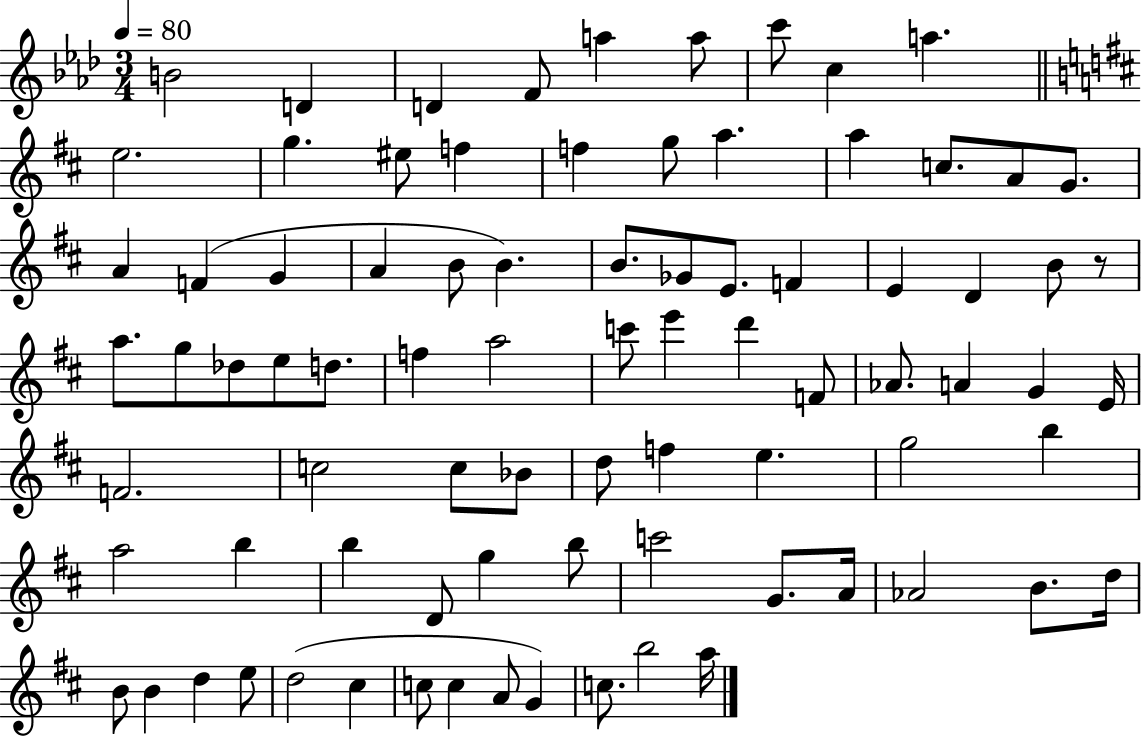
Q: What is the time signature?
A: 3/4